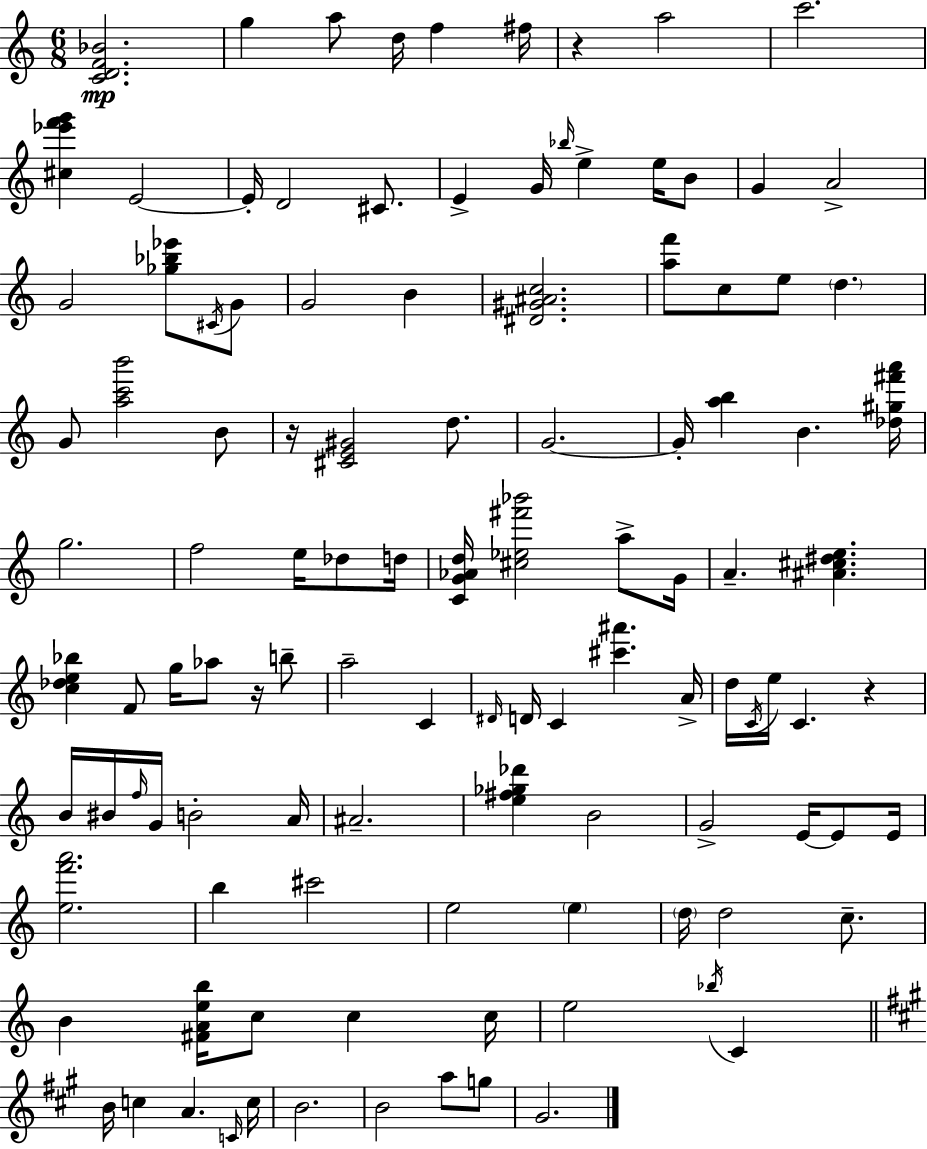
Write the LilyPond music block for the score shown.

{
  \clef treble
  \numericTimeSignature
  \time 6/8
  \key c \major
  <c' d' f' bes'>2.\mp | g''4 a''8 d''16 f''4 fis''16 | r4 a''2 | c'''2. | \break <cis'' ees''' f''' g'''>4 e'2~ | e'16-. d'2 cis'8. | e'4-> g'16 \grace { bes''16 } e''4-> e''16 b'8 | g'4 a'2-> | \break g'2 <ges'' bes'' ees'''>8 \acciaccatura { cis'16 } g'8 | g'2 b'4 | <dis' gis' ais' c''>2. | <a'' f'''>8 c''8 e''8 \parenthesize d''4. | \break g'8 <a'' c''' b'''>2 b'8 | r16 <cis' e' gis'>2 d''8. | g'2.~ | g'16-. <a'' b''>4 b'4. <des'' gis'' fis''' a'''>16 | \break g''2. | f''2 e''16 des''8 d''16 | <c' g' aes' d''>16 <cis'' ees'' fis''' bes'''>2 a''8-> g'16 | a'4.-- <ais' cis'' dis'' e''>4. | \break <c'' des'' e'' bes''>4 f'8 g''16 aes''8 r16 b''8-- | a''2-- c'4 | \grace { dis'16 } d'16 c'4 <cis''' ais'''>4. a'16-> | d''16 \acciaccatura { c'16 } e''16 c'4. r4 | \break b'16 bis'16 \grace { f''16 } g'16 b'2-. a'16 | ais'2.-- | <e'' fis'' ges'' des'''>4 b'2 | g'2-> e'16~ e'8 e'16 | \break <e'' f''' a'''>2. | b''4 cis'''2 | e''2 \parenthesize e''4 | \parenthesize d''16 d''2 c''8.-- | \break b'4 <fis' a' e'' b''>16 c''8 c''4 c''16 | e''2 \acciaccatura { bes''16 } c'4 | \bar "||" \break \key a \major b'16 c''4 a'4. \grace { c'16 } c''16 | b'2. | b'2 a''8 g''8 | gis'2. | \break \bar "|."
}